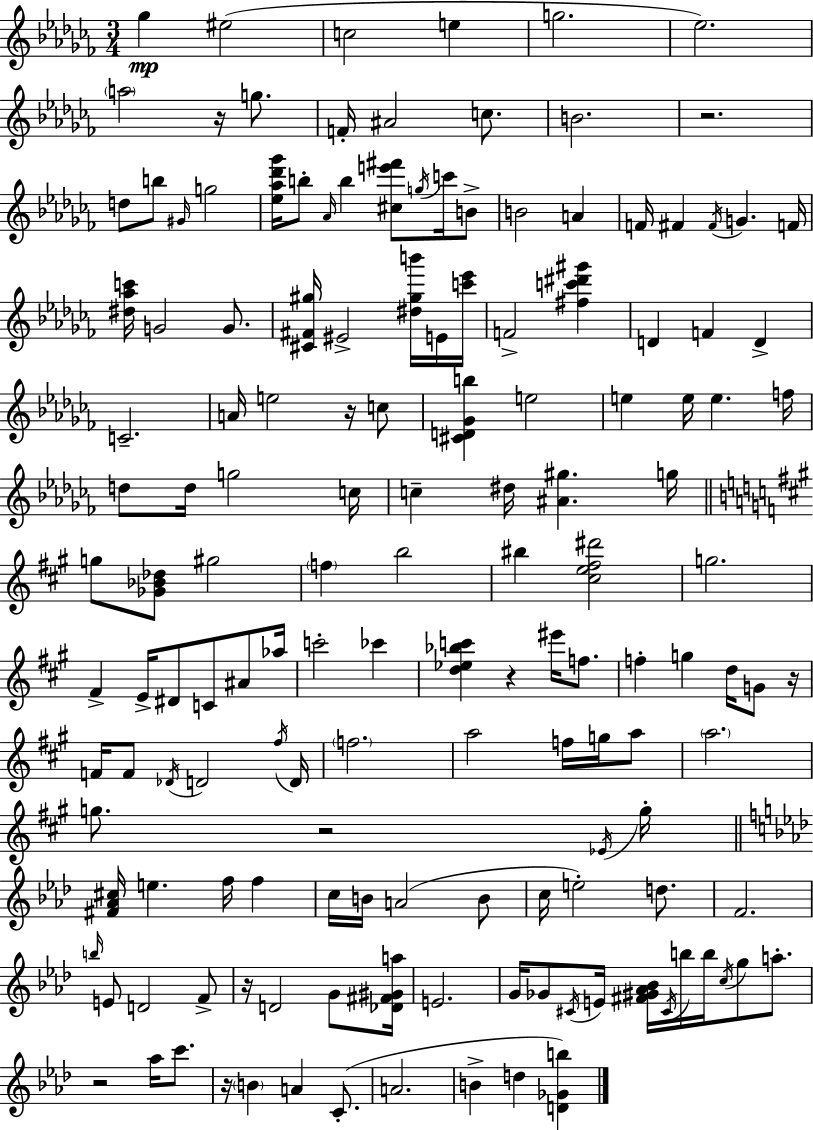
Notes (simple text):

Gb5/q E#5/h C5/h E5/q G5/h. Eb5/h. A5/h R/s G5/e. F4/s A#4/h C5/e. B4/h. R/h. D5/e B5/e {G#4/s} G5/h [Eb5,Ab5,Db6,Gb6]/s B5/e {Ab4/s} B5/q [C#5,E6,F#6]/e {G5/s} C6/s B4/e B4/h A4/q F4/s F#4/q {F#4/s} G4/q. F4/s [D#5,Ab5,C6]/s G4/h G4/e. [C#4,F#4,G#5]/s E#4/h [D#5,G#5,B6]/s E4/s [C6,Eb6]/s F4/h [F#5,C6,D#6,G#6]/q D4/q F4/q D4/q C4/h. A4/s E5/h R/s C5/e [C#4,D4,Gb4,B5]/q E5/h E5/q E5/s E5/q. F5/s D5/e D5/s G5/h C5/s C5/q D#5/s [A#4,G#5]/q. G5/s G5/e [Gb4,Bb4,Db5]/e G#5/h F5/q B5/h B#5/q [C#5,E5,F#5,D#6]/h G5/h. F#4/q E4/s D#4/e C4/e A#4/e Ab5/s C6/h Cb6/q [D5,Eb5,Bb5,C6]/q R/q E#6/s F5/e. F5/q G5/q D5/s G4/e R/s F4/s F4/e {Db4/s} D4/h {F#5/s} D4/s F5/h. A5/h F5/s G5/s A5/e A5/h. G5/e. R/h {Eb4/s} G5/s [F#4,Ab4,C#5]/s E5/q. F5/s F5/q C5/s B4/s A4/h B4/e C5/s E5/h D5/e. F4/h. {B5/s} E4/e D4/h F4/e R/s D4/h G4/e [Db4,F#4,G#4,A5]/s E4/h. G4/s Gb4/e {C#4/s} E4/s [F#4,G#4,Ab4,Bb4]/s {C#4/s} B5/s B5/s {C5/s} G5/e A5/e. R/h Ab5/s C6/e. R/s B4/q A4/q C4/e. A4/h. B4/q D5/q [D4,Gb4,B5]/q